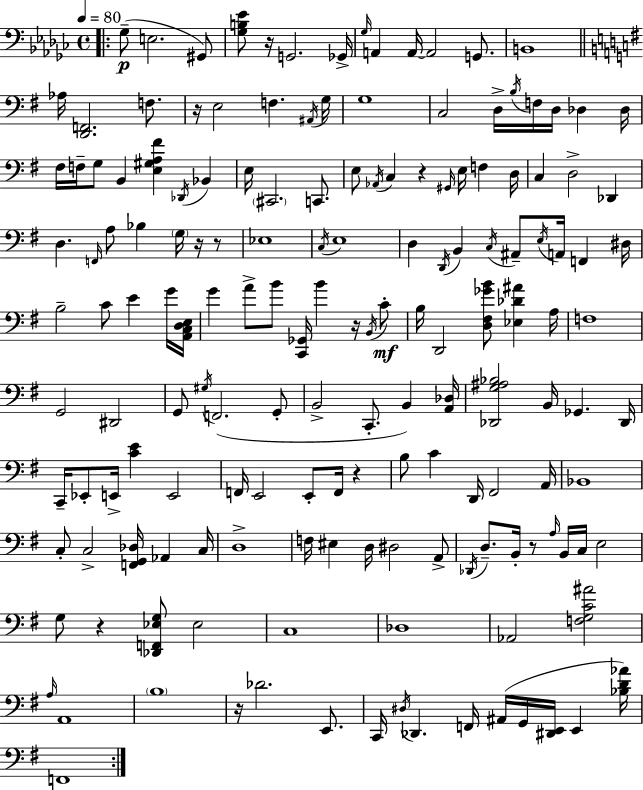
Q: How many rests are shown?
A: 10